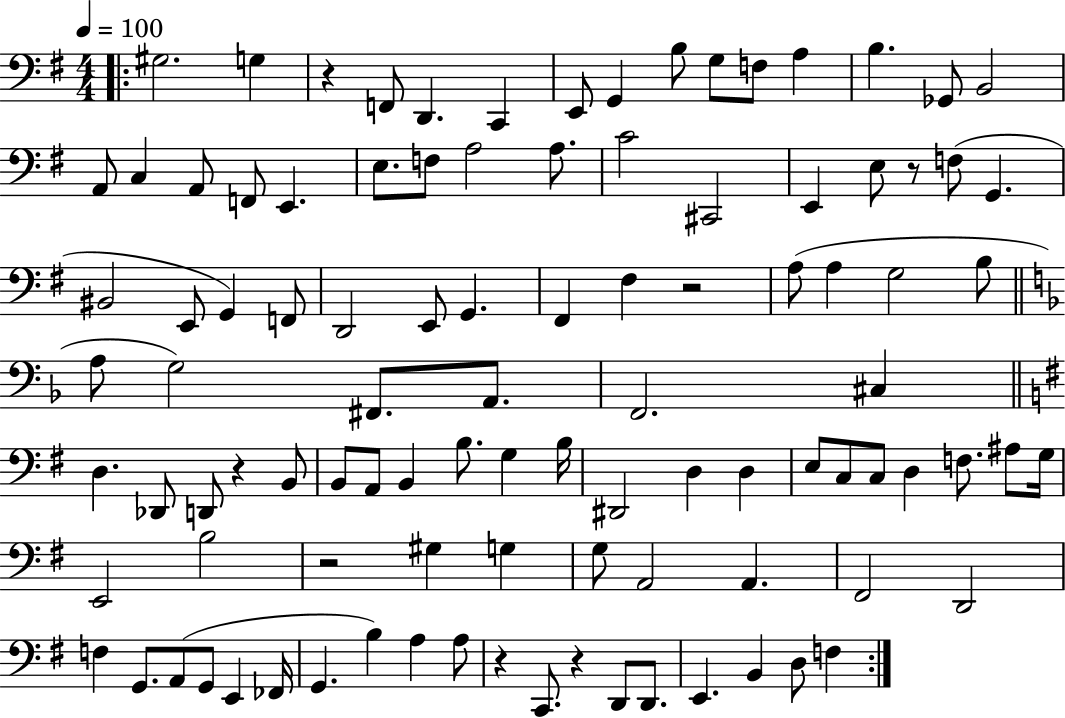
{
  \clef bass
  \numericTimeSignature
  \time 4/4
  \key g \major
  \tempo 4 = 100
  \repeat volta 2 { \bar ".|:" gis2. g4 | r4 f,8 d,4. c,4 | e,8 g,4 b8 g8 f8 a4 | b4. ges,8 b,2 | \break a,8 c4 a,8 f,8 e,4. | e8. f8 a2 a8. | c'2 cis,2 | e,4 e8 r8 f8( g,4. | \break bis,2 e,8 g,4) f,8 | d,2 e,8 g,4. | fis,4 fis4 r2 | a8( a4 g2 b8 | \break \bar "||" \break \key f \major a8 g2) fis,8. a,8. | f,2. cis4 | \bar "||" \break \key e \minor d4. des,8 d,8 r4 b,8 | b,8 a,8 b,4 b8. g4 b16 | dis,2 d4 d4 | e8 c8 c8 d4 f8. ais8 g16 | \break e,2 b2 | r2 gis4 g4 | g8 a,2 a,4. | fis,2 d,2 | \break f4 g,8. a,8( g,8 e,4 fes,16 | g,4. b4) a4 a8 | r4 c,8. r4 d,8 d,8. | e,4. b,4 d8 f4 | \break }
}